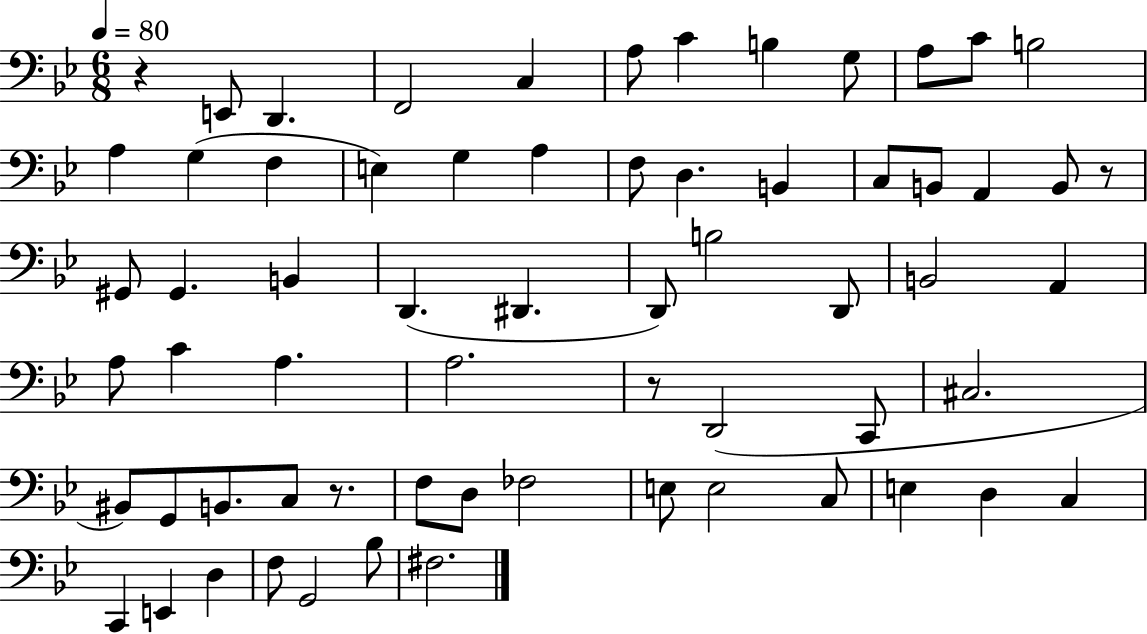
R/q E2/e D2/q. F2/h C3/q A3/e C4/q B3/q G3/e A3/e C4/e B3/h A3/q G3/q F3/q E3/q G3/q A3/q F3/e D3/q. B2/q C3/e B2/e A2/q B2/e R/e G#2/e G#2/q. B2/q D2/q. D#2/q. D2/e B3/h D2/e B2/h A2/q A3/e C4/q A3/q. A3/h. R/e D2/h C2/e C#3/h. B#2/e G2/e B2/e. C3/e R/e. F3/e D3/e Fb3/h E3/e E3/h C3/e E3/q D3/q C3/q C2/q E2/q D3/q F3/e G2/h Bb3/e F#3/h.